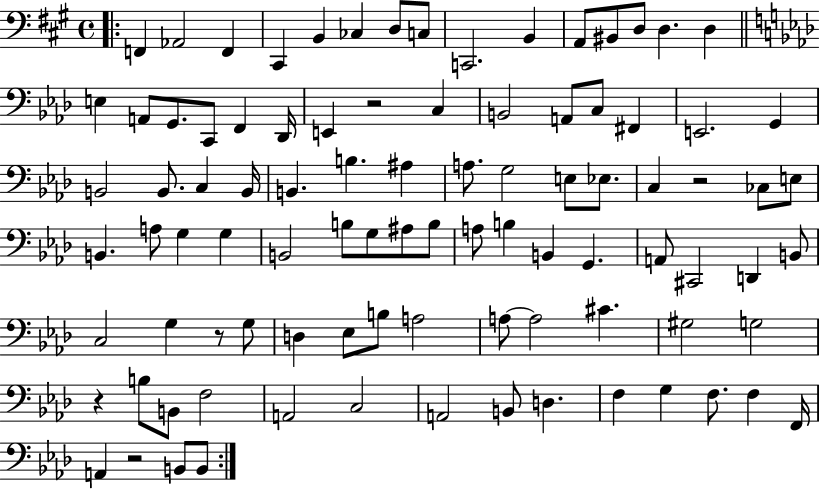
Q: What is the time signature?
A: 4/4